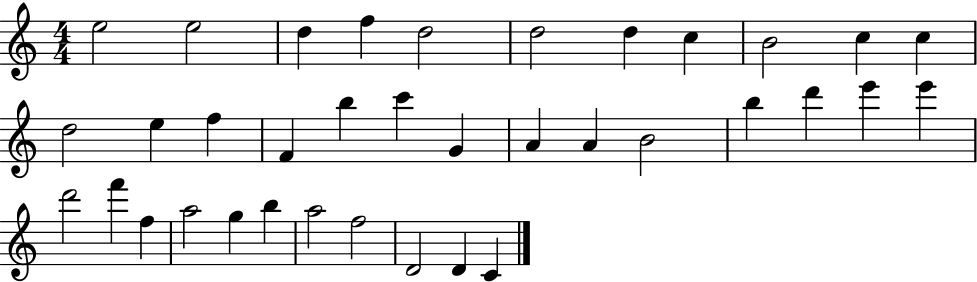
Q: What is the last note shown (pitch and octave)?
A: C4